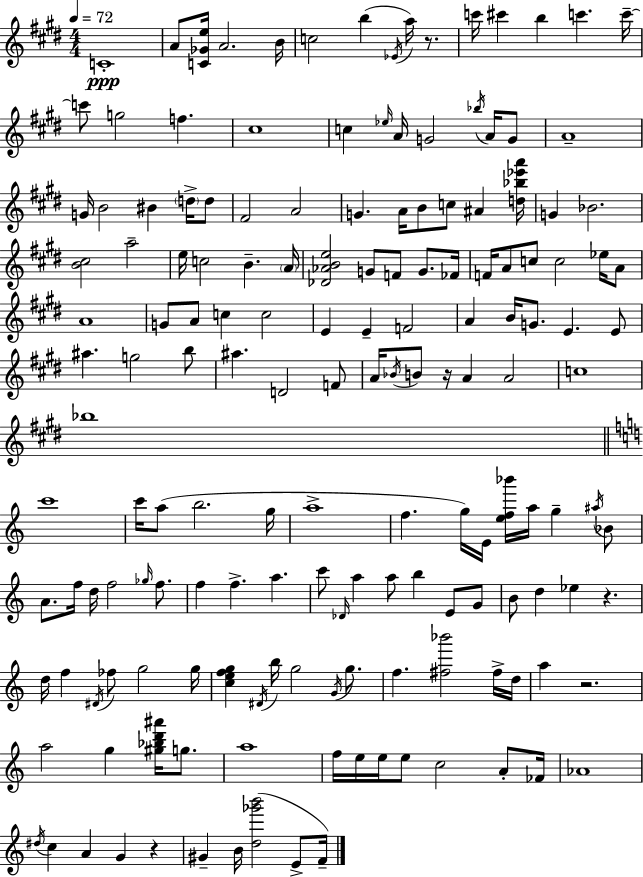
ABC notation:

X:1
T:
M:4/4
L:1/8
Q:1/4=72
K:E
!ppp!.=C8 | A [=C_Ge]/2 A6 B/2 | =c4 (b2 {/_E/2} a/2) z3/2 | =c'/2 ^c'2 b2 =c'3 !tenuto!=c'/2- |
=c' =g4 =f3 | c8 | =c2 {_e/2} A/2 =G4 {/_b/2} A/2 =G | !tenuto!A8 |
=G/2 B4 ^B2 !accent!=d/2 =d | F4 A4 | =G3 A/2 B =c ^A2 [=d_b_e'=a']/2 | =G2 _B6 |
[Bc]4 !tenuto!a4 | e/2 =c4 !tenuto!B3 A/2 | [_D_ABe]4 =G =F =G3/2 _F/2 | =F/2 A =c =c4 _e/2 A |
A8 | =G A =c2 =c4 | E2 !tenuto!E2 =F4 | A2 B/2 =G3/2 E3 E |
^a3 =g4 b | ^a3 =D4 =F | A/2 {/_B/2} =B z/2 A2 A4 | =c8 |
_b8 ||
K:C
c'8 | c'/2 (a b6 g/2 | !accent!a8 | f3 g/2) E/2 [ef_b']/2 a/2 !tenuto!g2 {/^a/2} _B |
A3/2 f/2 d/2 f4 {_g/2} f3/2 | f2 !accent!f3 a3 | c' {_D/2} a2 a b2 E G | B d2 _e2 z3 |
d/2 f2 {/^D/2} _f g4 g/2 | [cefg]2 {/^D/2} b/2 g4 {/G/2} g3/2 | f3 [^f_b']4 !accent!^f/2 d/2 | a2 z6 |
a4 g2 [^g_bd'^a']/2 =g3/2 | a8 | f/2 e/2 e/2 e c4 .A _F/2 | _A8 |
{/^d/2} c2 A2 G2 z2 | !tenuto!^G2 B/2 ([d_g'b']4 !accent!E !tenuto!F/2) |]